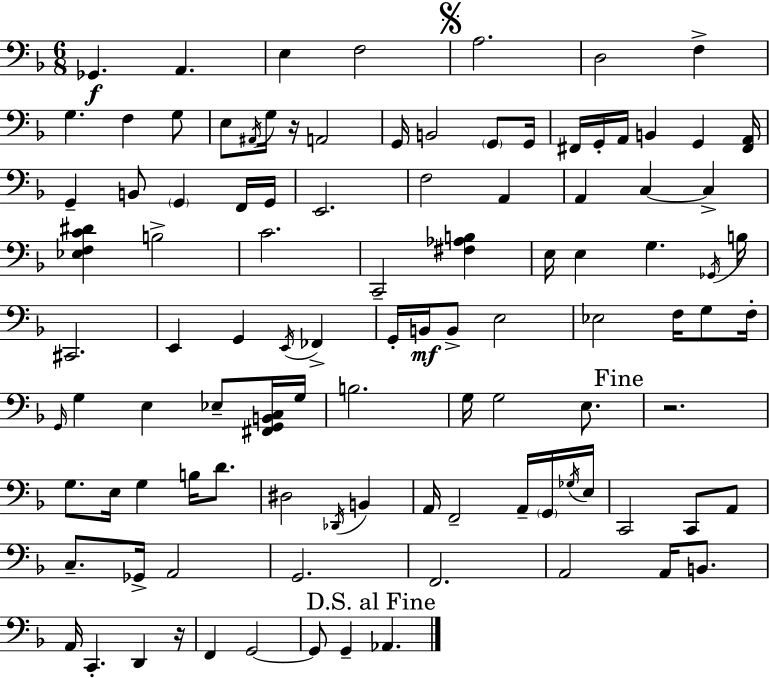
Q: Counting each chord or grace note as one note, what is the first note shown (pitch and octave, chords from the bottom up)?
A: Gb2